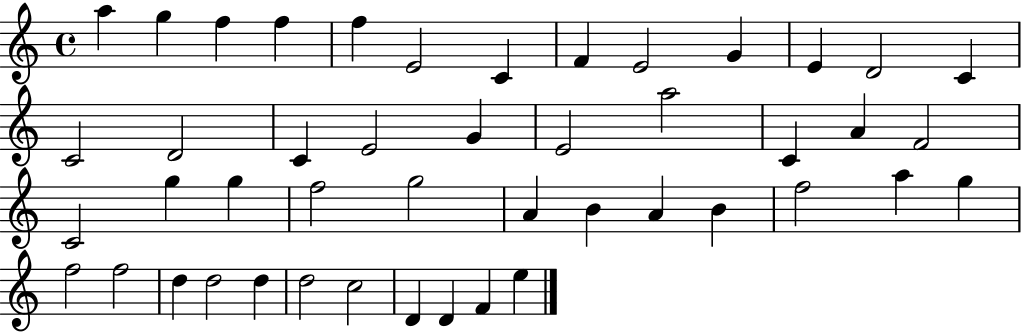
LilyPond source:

{
  \clef treble
  \time 4/4
  \defaultTimeSignature
  \key c \major
  a''4 g''4 f''4 f''4 | f''4 e'2 c'4 | f'4 e'2 g'4 | e'4 d'2 c'4 | \break c'2 d'2 | c'4 e'2 g'4 | e'2 a''2 | c'4 a'4 f'2 | \break c'2 g''4 g''4 | f''2 g''2 | a'4 b'4 a'4 b'4 | f''2 a''4 g''4 | \break f''2 f''2 | d''4 d''2 d''4 | d''2 c''2 | d'4 d'4 f'4 e''4 | \break \bar "|."
}